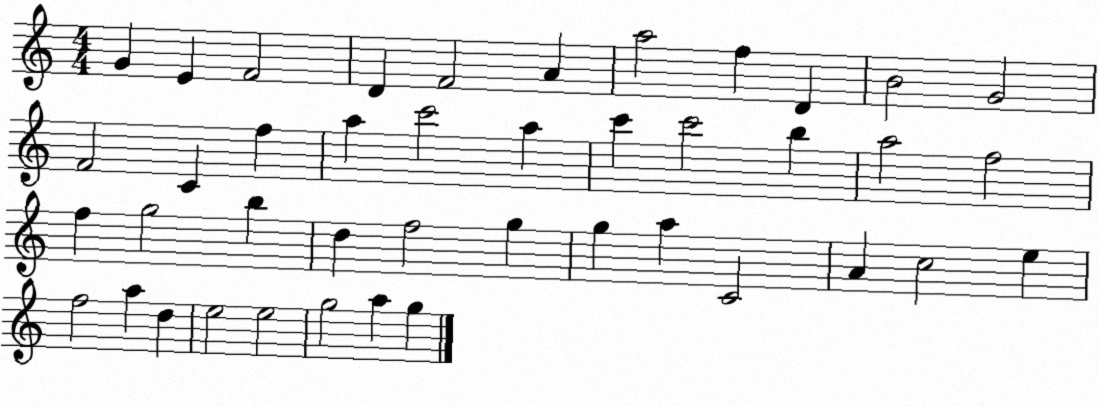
X:1
T:
M:4/4
L:1/8
K:C
G2 E2 F4 | D2 F4 A2 | a4 f2 D2 | B4 G4 |
F4 C2 f2 | a2 c'4 a2 | c'2 c'4 b2 | a4 f4 |
f2 g4 b2 | d2 f4 g2 | g2 a2 C4 | A2 c4 e2 |
f4 a2 d2 | e4 e4 | g4 a2 g2 |]